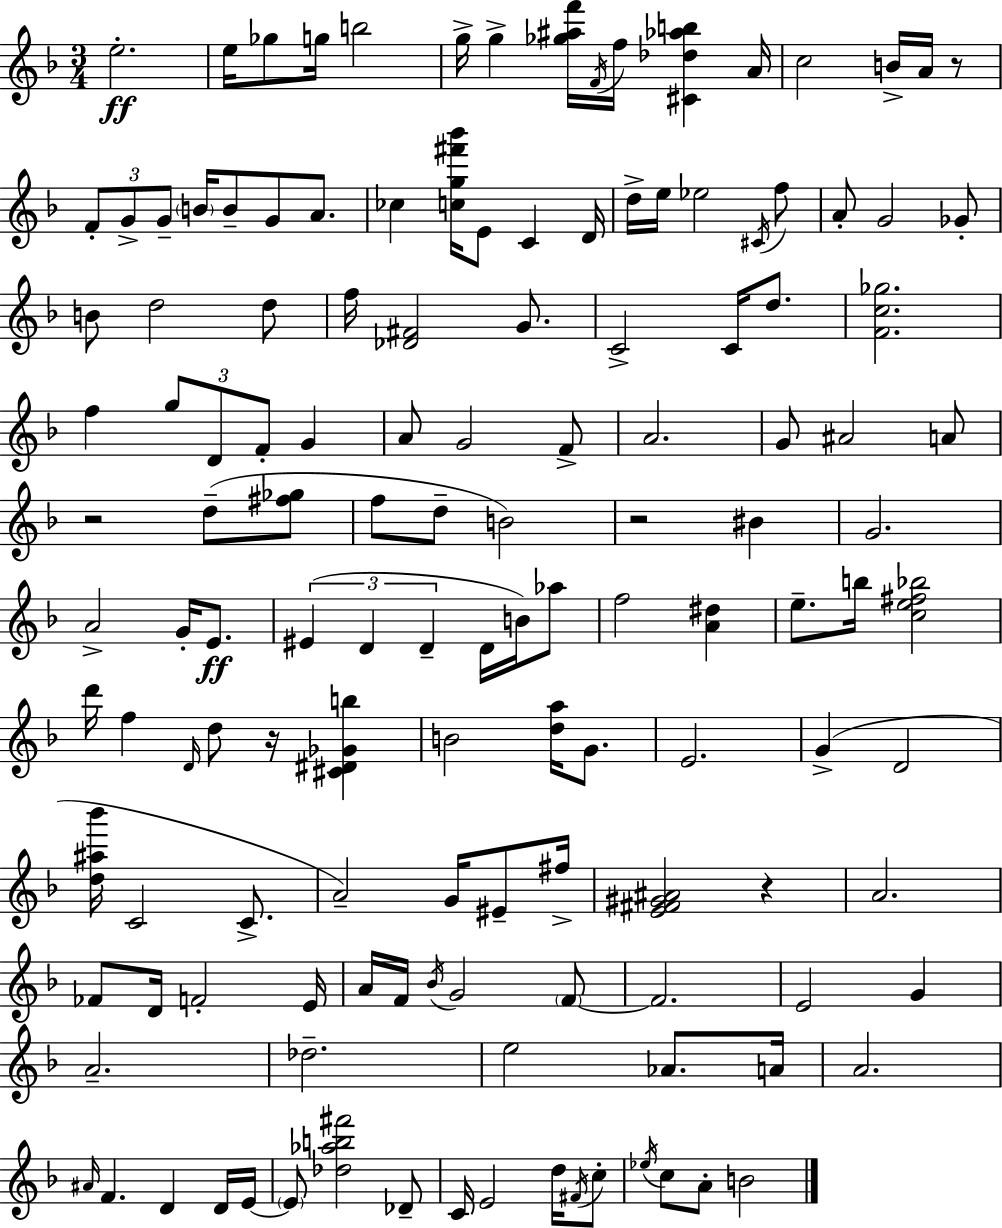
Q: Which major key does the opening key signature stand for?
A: F major